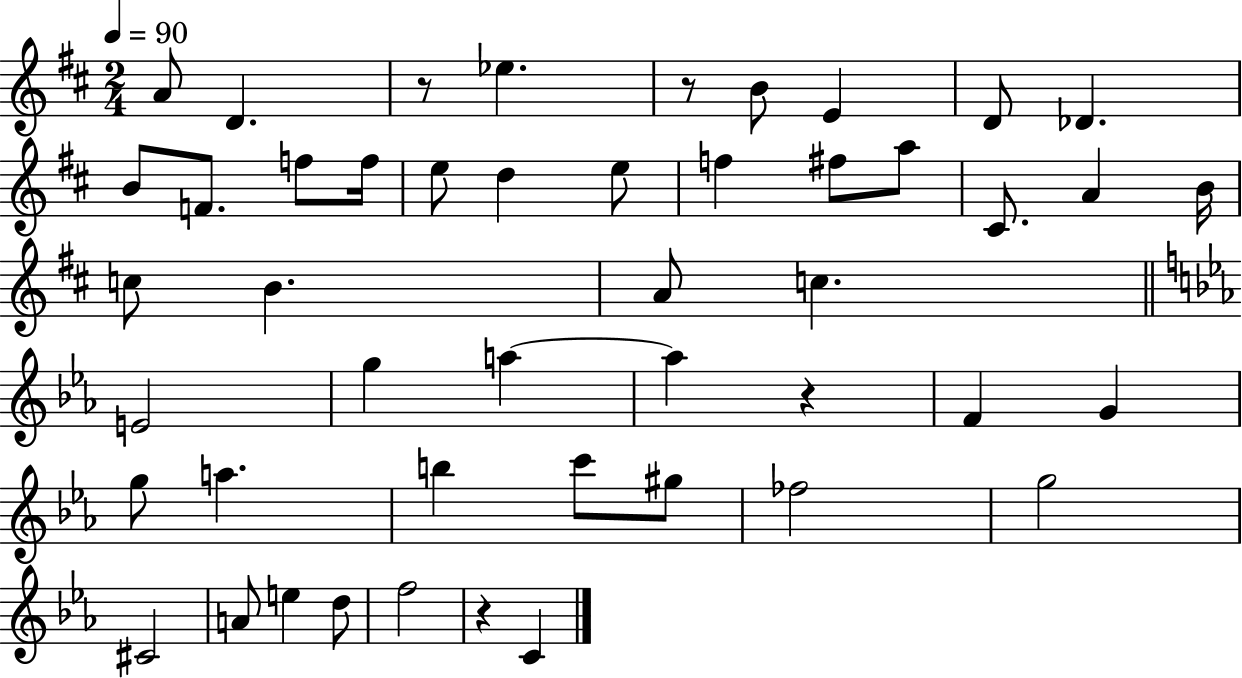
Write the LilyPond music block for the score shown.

{
  \clef treble
  \numericTimeSignature
  \time 2/4
  \key d \major
  \tempo 4 = 90
  a'8 d'4. | r8 ees''4. | r8 b'8 e'4 | d'8 des'4. | \break b'8 f'8. f''8 f''16 | e''8 d''4 e''8 | f''4 fis''8 a''8 | cis'8. a'4 b'16 | \break c''8 b'4. | a'8 c''4. | \bar "||" \break \key c \minor e'2 | g''4 a''4~ | a''4 r4 | f'4 g'4 | \break g''8 a''4. | b''4 c'''8 gis''8 | fes''2 | g''2 | \break cis'2 | a'8 e''4 d''8 | f''2 | r4 c'4 | \break \bar "|."
}